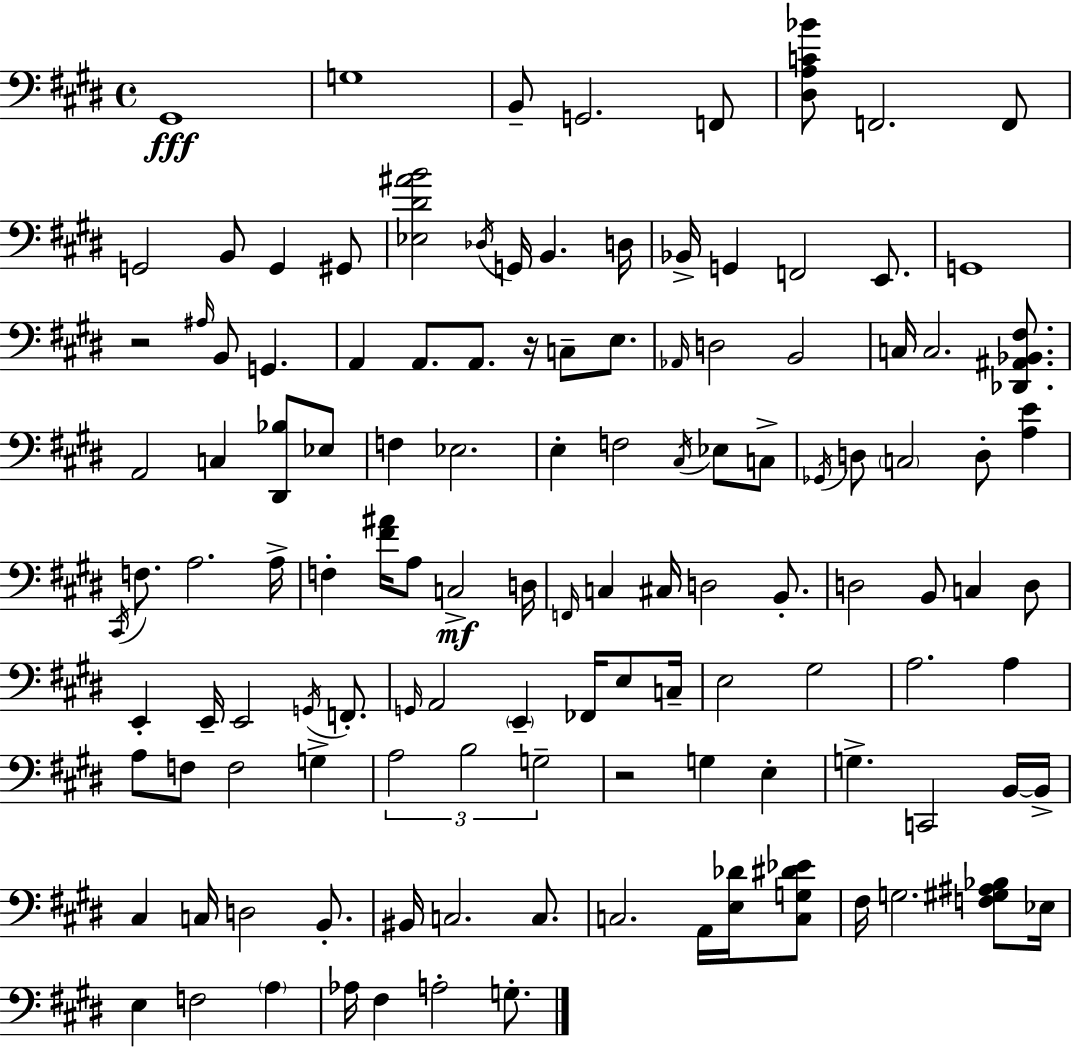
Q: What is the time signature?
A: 4/4